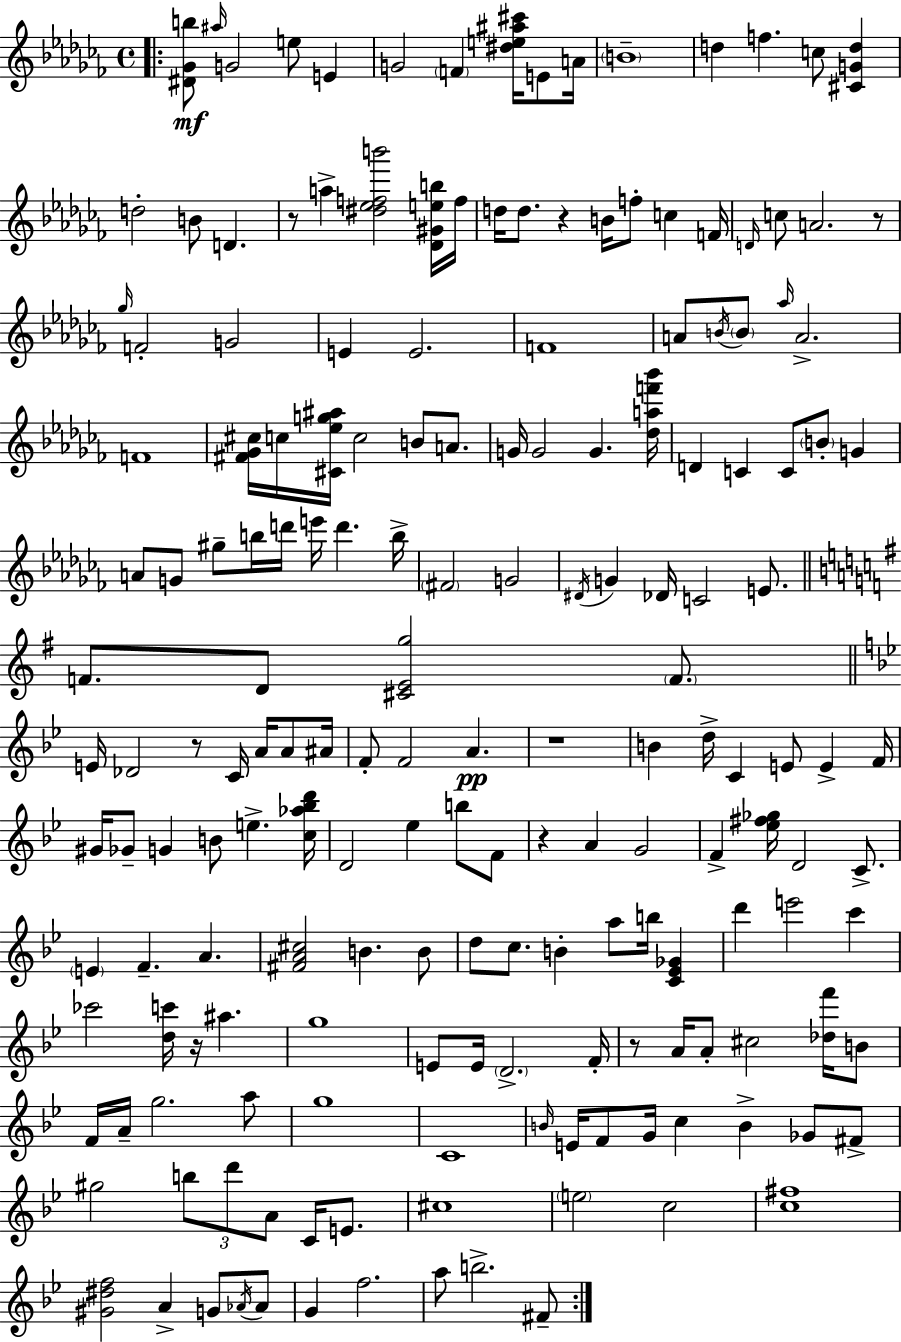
[D#4,Gb4,B5]/e {A#5/s} G4/h E5/e E4/q G4/h F4/q [D#5,E5,A#5,C#6]/s E4/e A4/s B4/w D5/q F5/q. C5/e [C#4,G4,D5]/q D5/h B4/e D4/q. R/e A5/q [D#5,Eb5,F5,B6]/h [Db4,G#4,E5,B5]/s F5/s D5/s D5/e. R/q B4/s F5/e C5/q F4/s {D4/s} C5/e A4/h. R/e {Gb5/s} F4/h G4/h E4/q E4/h. F4/w A4/e {B4/s} B4/e {Ab5/s} A4/h. F4/w [F#4,Gb4,C#5]/s C5/s [C#4,Eb5,G5,A#5]/s C5/h B4/e A4/e. G4/s G4/h G4/q. [Db5,A5,F6,Bb6]/s D4/q C4/q C4/e B4/e G4/q A4/e G4/e G#5/e B5/s D6/s E6/s D6/q. B5/s F#4/h G4/h {D#4/s} G4/q Db4/s C4/h E4/e. F4/e. D4/e [C#4,E4,G5]/h F4/e. E4/s Db4/h R/e C4/s A4/s A4/e A#4/s F4/e F4/h A4/q. R/w B4/q D5/s C4/q E4/e E4/q F4/s G#4/s Gb4/e G4/q B4/e E5/q. [C5,Ab5,Bb5,D6]/s D4/h Eb5/q B5/e F4/e R/q A4/q G4/h F4/q [Eb5,F#5,Gb5]/s D4/h C4/e. E4/q F4/q. A4/q. [F#4,A4,C#5]/h B4/q. B4/e D5/e C5/e. B4/q A5/e B5/s [C4,Eb4,Gb4]/q D6/q E6/h C6/q Cb6/h [D5,C6]/s R/s A#5/q. G5/w E4/e E4/s D4/h. F4/s R/e A4/s A4/e C#5/h [Db5,F6]/s B4/e F4/s A4/s G5/h. A5/e G5/w C4/w {B4/s} E4/s F4/e G4/s C5/q B4/q Gb4/e F#4/e G#5/h 3(B5/e D6/e A4/e) C4/s E4/e. C#5/w E5/h C5/h [C5,F#5]/w [G#4,D#5,F5]/h A4/q G4/e {Ab4/s} Ab4/e G4/q F5/h. A5/e B5/h. F#4/e